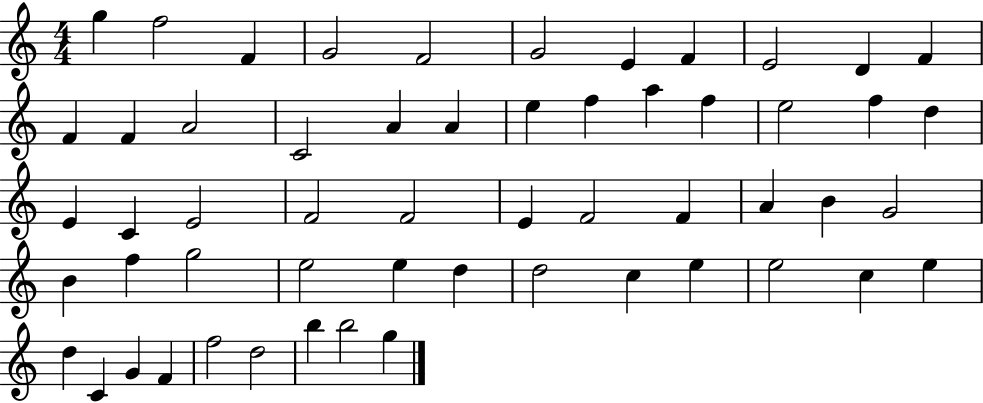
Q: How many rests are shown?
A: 0